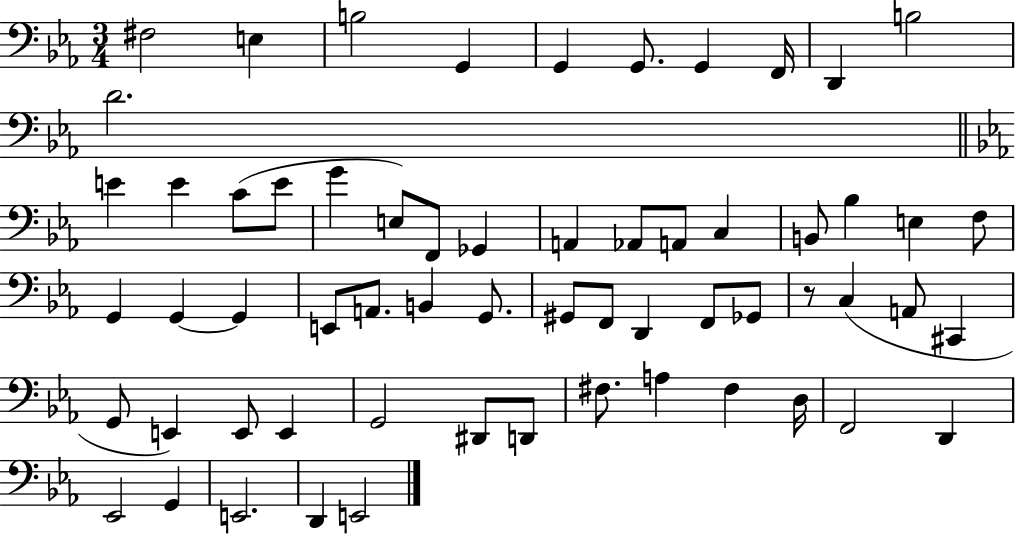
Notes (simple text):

F#3/h E3/q B3/h G2/q G2/q G2/e. G2/q F2/s D2/q B3/h D4/h. E4/q E4/q C4/e E4/e G4/q E3/e F2/e Gb2/q A2/q Ab2/e A2/e C3/q B2/e Bb3/q E3/q F3/e G2/q G2/q G2/q E2/e A2/e. B2/q G2/e. G#2/e F2/e D2/q F2/e Gb2/e R/e C3/q A2/e C#2/q G2/e E2/q E2/e E2/q G2/h D#2/e D2/e F#3/e. A3/q F#3/q D3/s F2/h D2/q Eb2/h G2/q E2/h. D2/q E2/h